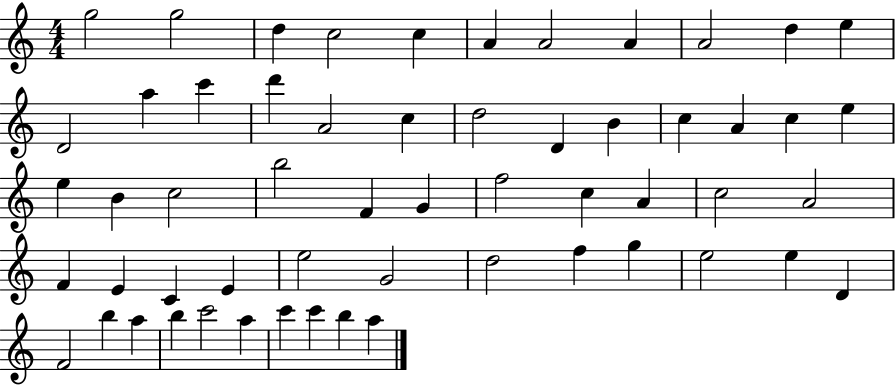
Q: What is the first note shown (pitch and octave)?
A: G5